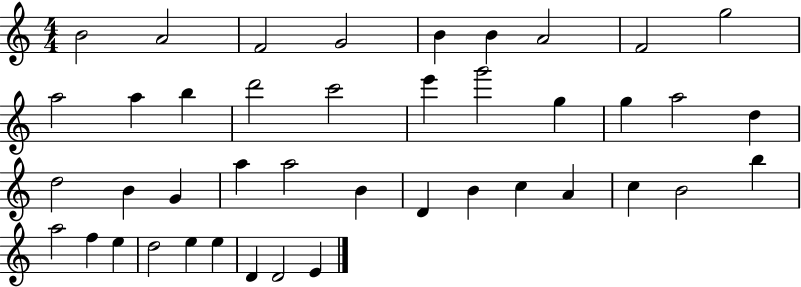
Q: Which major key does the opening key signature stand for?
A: C major